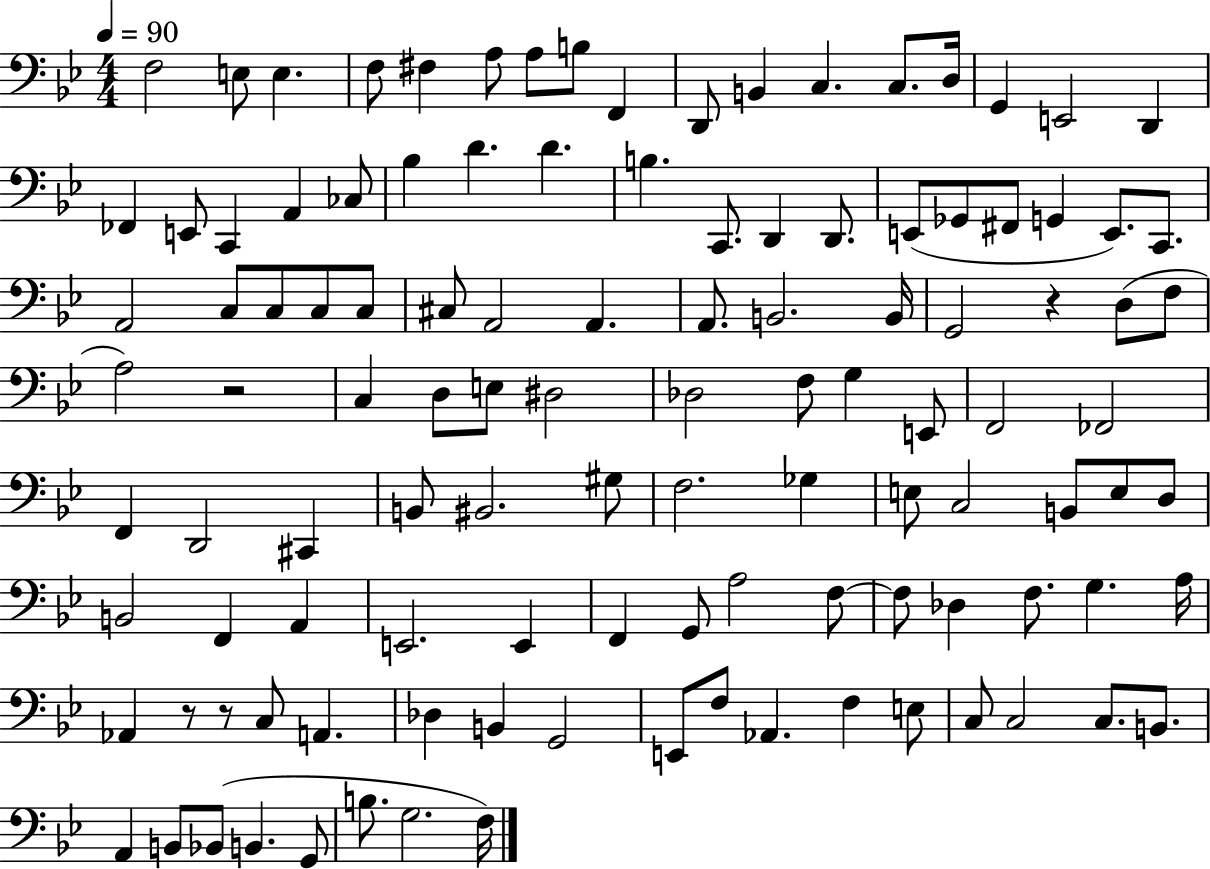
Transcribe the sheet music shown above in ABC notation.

X:1
T:
M:4/4
L:1/8
Q:1/4=90
K:Bb clef=bass
F,4 =E, =E,3 | F, ^F,2 A, A, =B, =F,,2 | D,, =B,,2 C,3 C,3/2 D,/2 | G,,2 =E,,4 D,,2 |
_F,,2 =E,, C,,2 A,,2 _C, | B,2 D3 D3 | =B,3 C,,3/2 D,,2 D,,3/2 | (=E,, _G,, ^F,, =G,,2 =E,,3/2) C,,3/2 |
A,,4 C, C, C, C, | ^C, A,,4 A,,3 | A,,3/2 =B,,6 =B,,/2 | G,,4 z2 (D, F, |
A,4) z4 | C,2 D, =E, ^D,4 | _D,4 F, G,2 =E,, | F,,4 _F,,4 |
F,,2 D,,4 ^C,,2 | =B,, ^B,,6 ^G, | F,6 _G,2 | =E, C,4 =B,, =E, D, |
=B,,4 F,,2 A,,2 | =E,,6 =E,,2 | F,,2 G,, A,4 F,- | F, _D,2 F,3/2 G,3 A,/2 |
_A,,2 z z C, =A,,3 | _D,2 =B,,2 G,,4 | =E,, F, _A,,3 F,2 =E, | C, C,4 C,3/2 =B,,3/2 |
A,,2 =B,, (_B,, =B,,3 G,, | =B,3/2 G,6 F,/2) |]